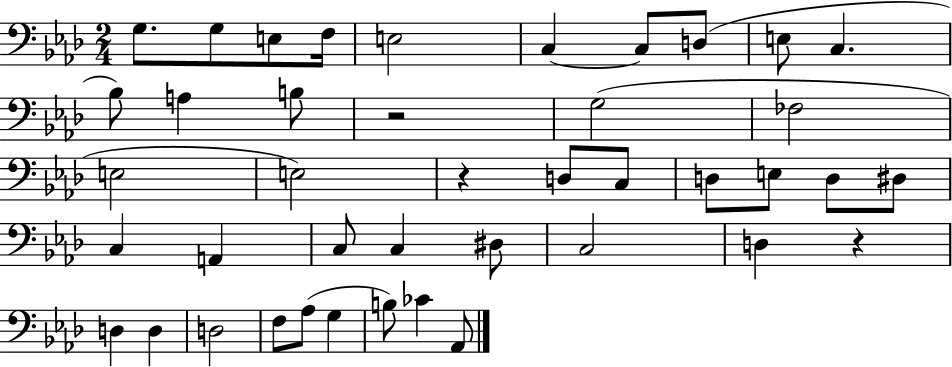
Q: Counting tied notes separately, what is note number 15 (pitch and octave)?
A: Fb3